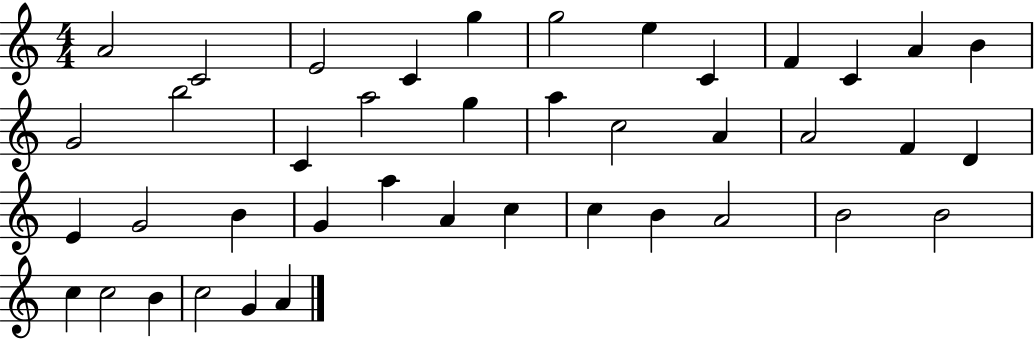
{
  \clef treble
  \numericTimeSignature
  \time 4/4
  \key c \major
  a'2 c'2 | e'2 c'4 g''4 | g''2 e''4 c'4 | f'4 c'4 a'4 b'4 | \break g'2 b''2 | c'4 a''2 g''4 | a''4 c''2 a'4 | a'2 f'4 d'4 | \break e'4 g'2 b'4 | g'4 a''4 a'4 c''4 | c''4 b'4 a'2 | b'2 b'2 | \break c''4 c''2 b'4 | c''2 g'4 a'4 | \bar "|."
}